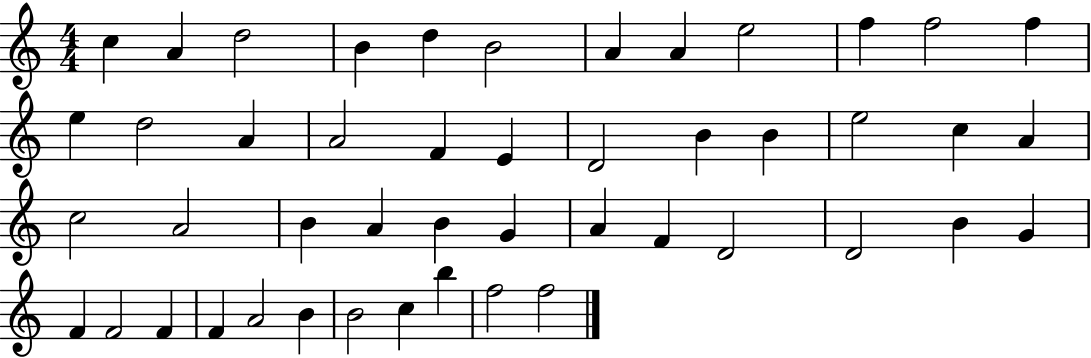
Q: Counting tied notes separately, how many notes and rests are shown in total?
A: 47